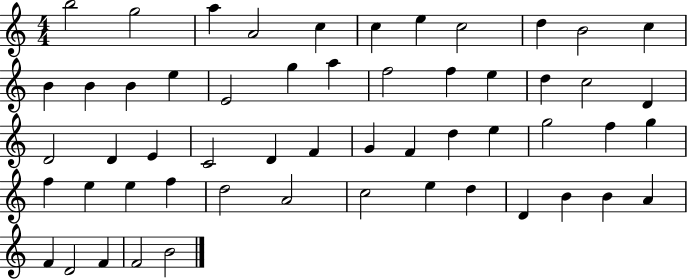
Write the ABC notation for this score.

X:1
T:
M:4/4
L:1/8
K:C
b4 g4 | a2 A4 c2 | c2 e2 c4 | d2 B4 c2 |
B2 B2 B2 e2 | E4 g2 a2 | f4 f2 e2 | d2 c4 D2 |
D4 D2 E2 | C4 D2 F2 | G2 F2 d2 e2 | g4 f2 g2 |
f2 e2 e2 f2 | d4 A4 | c4 e2 d2 | D2 B2 B2 A2 |
F2 D4 F2 | F4 B4 |]